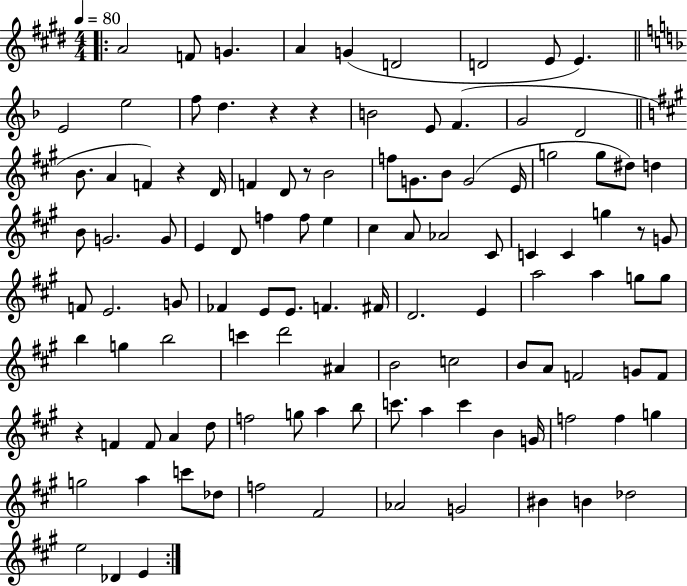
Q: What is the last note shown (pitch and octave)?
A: E4